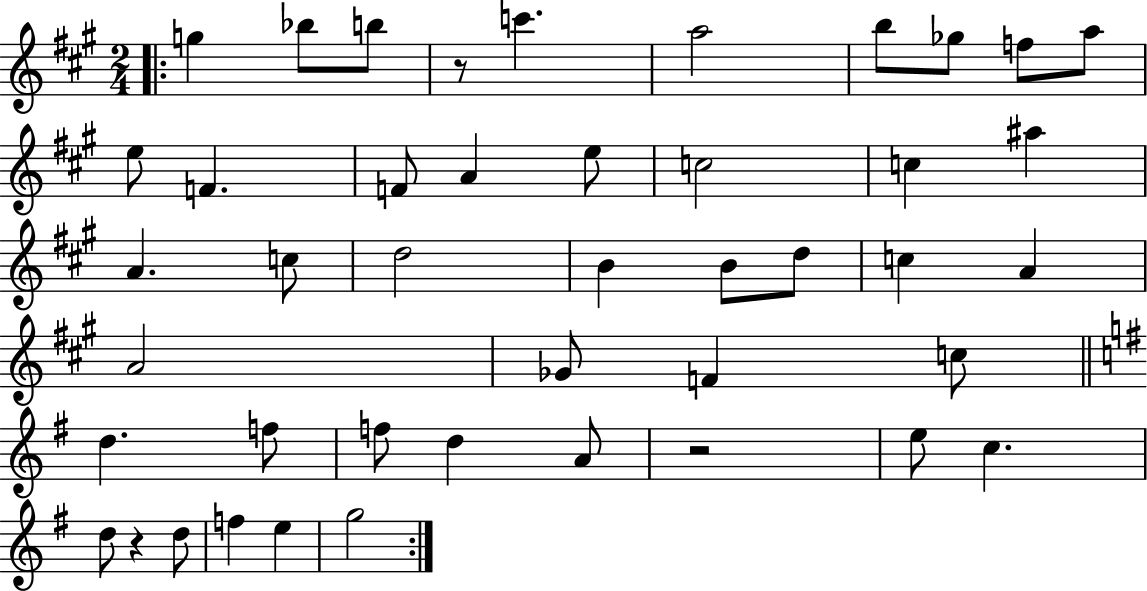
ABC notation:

X:1
T:
M:2/4
L:1/8
K:A
|: =g2 _b =b | z =c'3 | a4 | b _g =f a |
e =F3 | =F A2 e | =c4 | =c2 ^a2 |
A3 =c | d4 | B2 B d | =c2 A2 |
A4 | _G =F2 =c ||
K:Em
d3 =f | =f d2 A | z4 | e c3 |
d z2 d | =f2 e2 | g4 :|